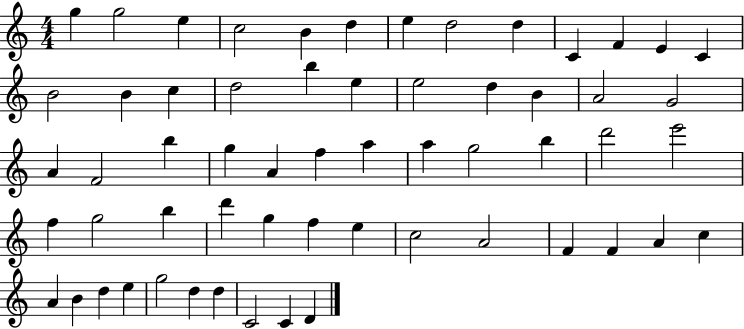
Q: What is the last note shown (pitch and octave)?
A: D4